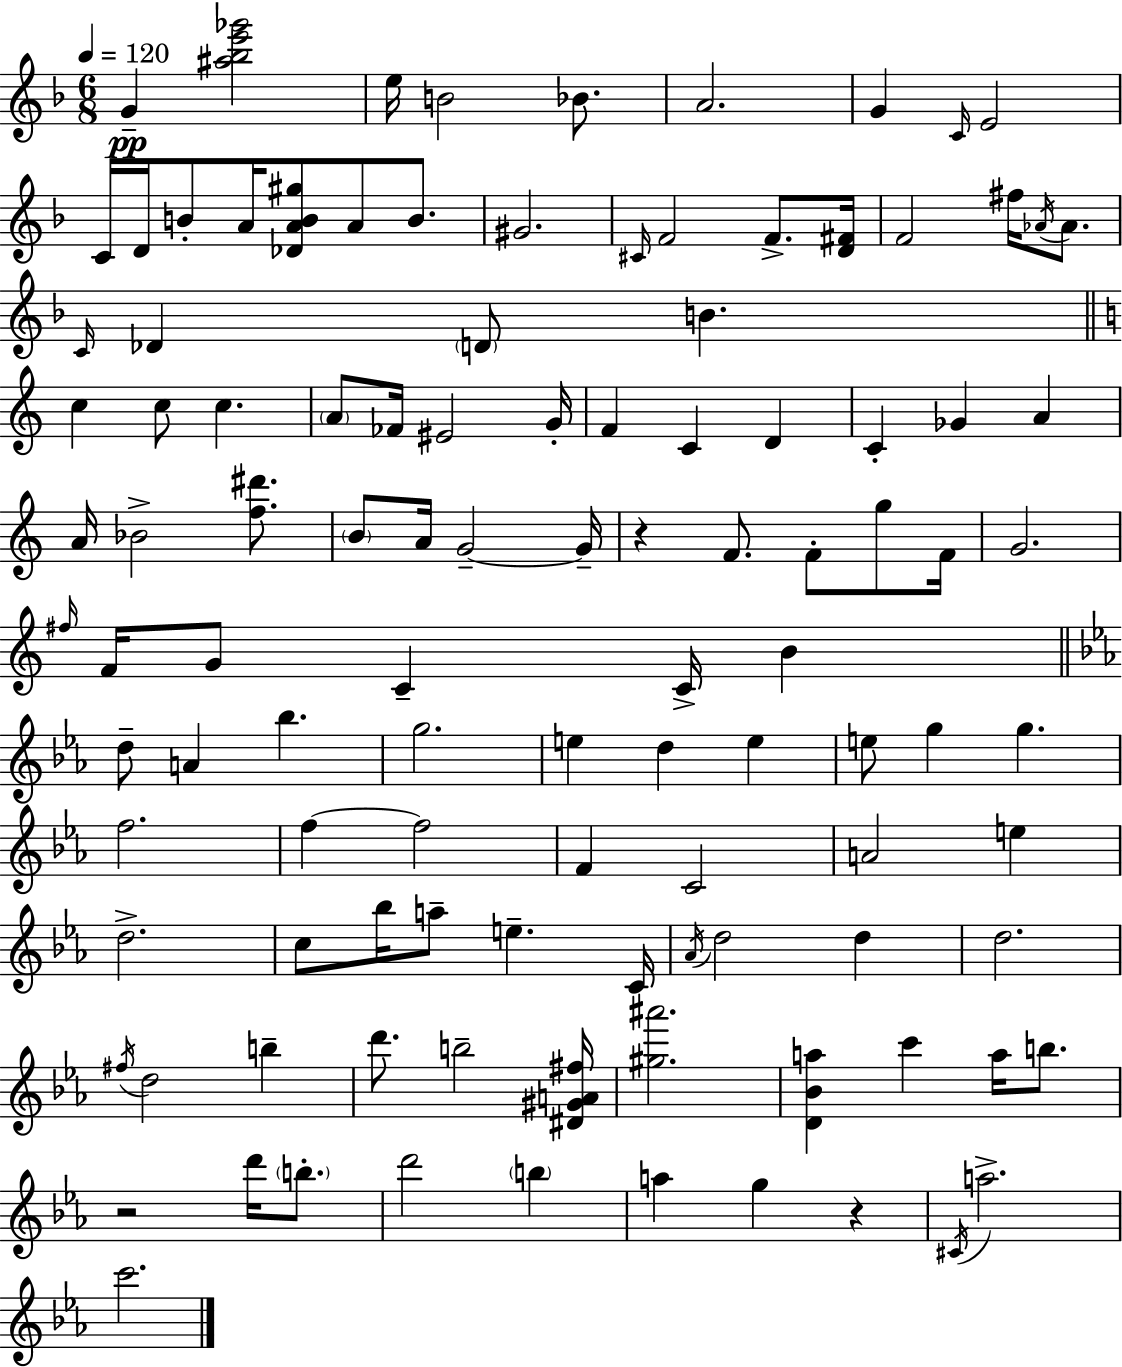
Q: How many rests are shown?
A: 3